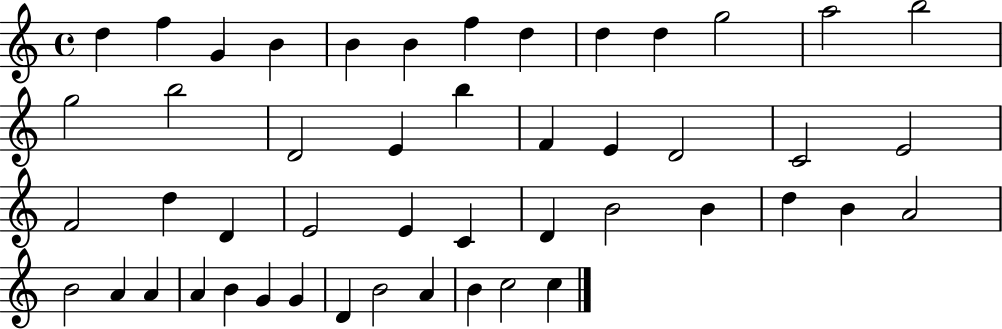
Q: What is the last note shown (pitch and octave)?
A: C5